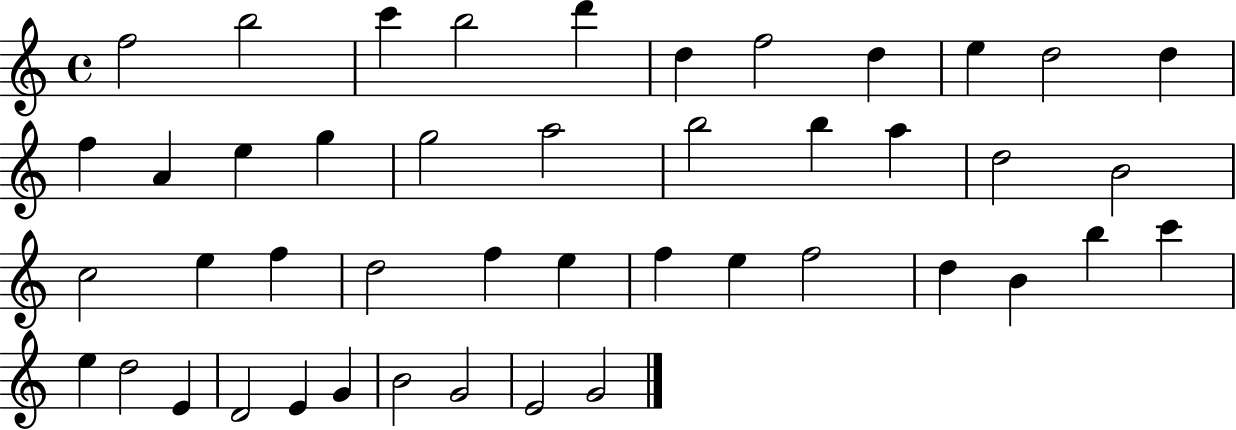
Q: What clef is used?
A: treble